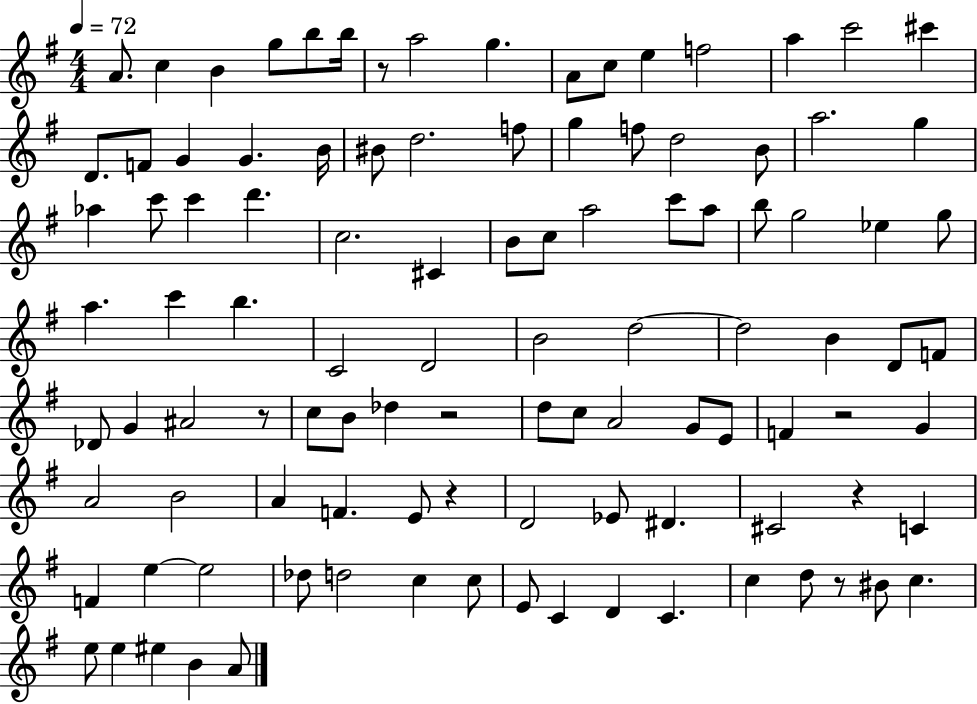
X:1
T:
M:4/4
L:1/8
Q:1/4=72
K:G
A3/2 c2 B2 g b b/2 | z a4 g3 | A c e2 =f4 | a2 c'4 ^c'2 |
D3/2 =F G2 G3 B/2 | ^B d6 =f | g2 =f d4 B | a6 g2 |
_a2 c' c'2 d'3 | c6 ^C2 | B c a4 c' a | b g4 _e2 g |
a3 c'2 b3 | C4 D4 | B4 d4- | d4 B2 D =F |
_D G2 ^A4 z | c B _d2 z4 | d c A4 G E | =F2 z4 G2 |
A4 B4 | A2 =F3 E z2 | D4 _E ^D3 | ^C4 z2 =C2 |
=F2 e2- e4 | _d =d4 c2 c | E C2 D2 C3 | c2 d z ^B c3 |
e e2 ^e2 B2 A |]